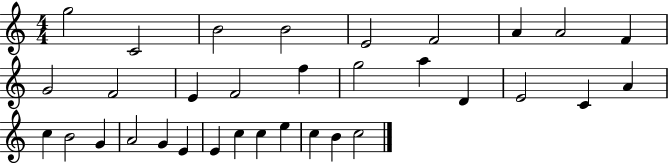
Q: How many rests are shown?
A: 0